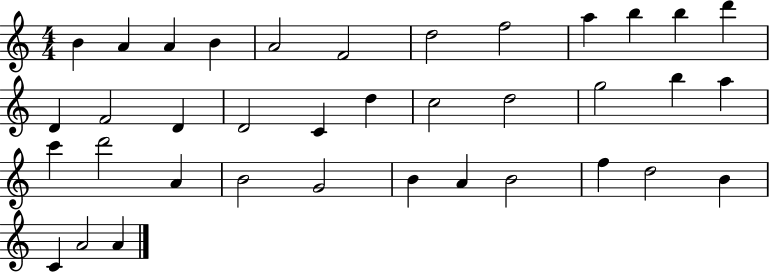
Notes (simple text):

B4/q A4/q A4/q B4/q A4/h F4/h D5/h F5/h A5/q B5/q B5/q D6/q D4/q F4/h D4/q D4/h C4/q D5/q C5/h D5/h G5/h B5/q A5/q C6/q D6/h A4/q B4/h G4/h B4/q A4/q B4/h F5/q D5/h B4/q C4/q A4/h A4/q